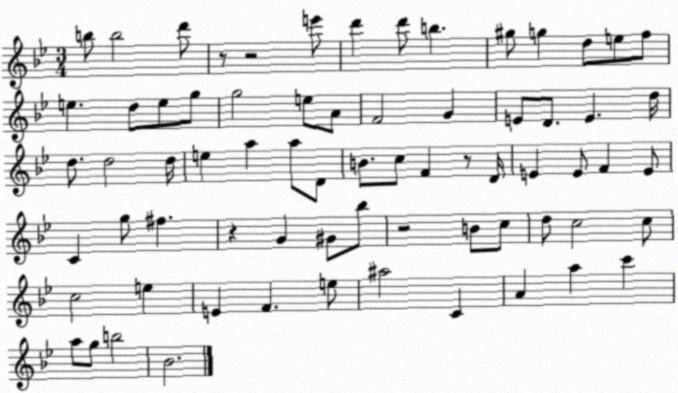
X:1
T:
M:3/4
L:1/8
K:Bb
=b =b4 d' | z z4 =e' | d'2 d' =b3 | ^g =g2 d =e f |
=e3 d =e g | g4 =e A | F4 G2 | =E D3/2 =E3 d/2 |
d3/2 d4 d/2 | =e2 a2 a D | =B3/2 c F2 z D/2 | =E2 =E F2 =E |
C2 g ^f3 | z2 G2 ^G b | z4 =B c | d c4 c |
c4 =e2 | =E2 F3 =e | ^a4 C2 | A2 a2 c'2 |
a g =b4 | B6 |]